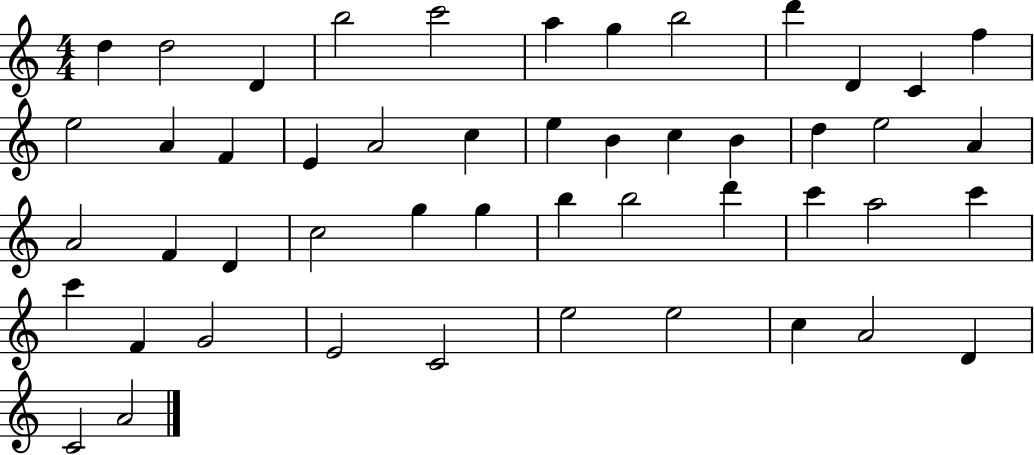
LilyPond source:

{
  \clef treble
  \numericTimeSignature
  \time 4/4
  \key c \major
  d''4 d''2 d'4 | b''2 c'''2 | a''4 g''4 b''2 | d'''4 d'4 c'4 f''4 | \break e''2 a'4 f'4 | e'4 a'2 c''4 | e''4 b'4 c''4 b'4 | d''4 e''2 a'4 | \break a'2 f'4 d'4 | c''2 g''4 g''4 | b''4 b''2 d'''4 | c'''4 a''2 c'''4 | \break c'''4 f'4 g'2 | e'2 c'2 | e''2 e''2 | c''4 a'2 d'4 | \break c'2 a'2 | \bar "|."
}